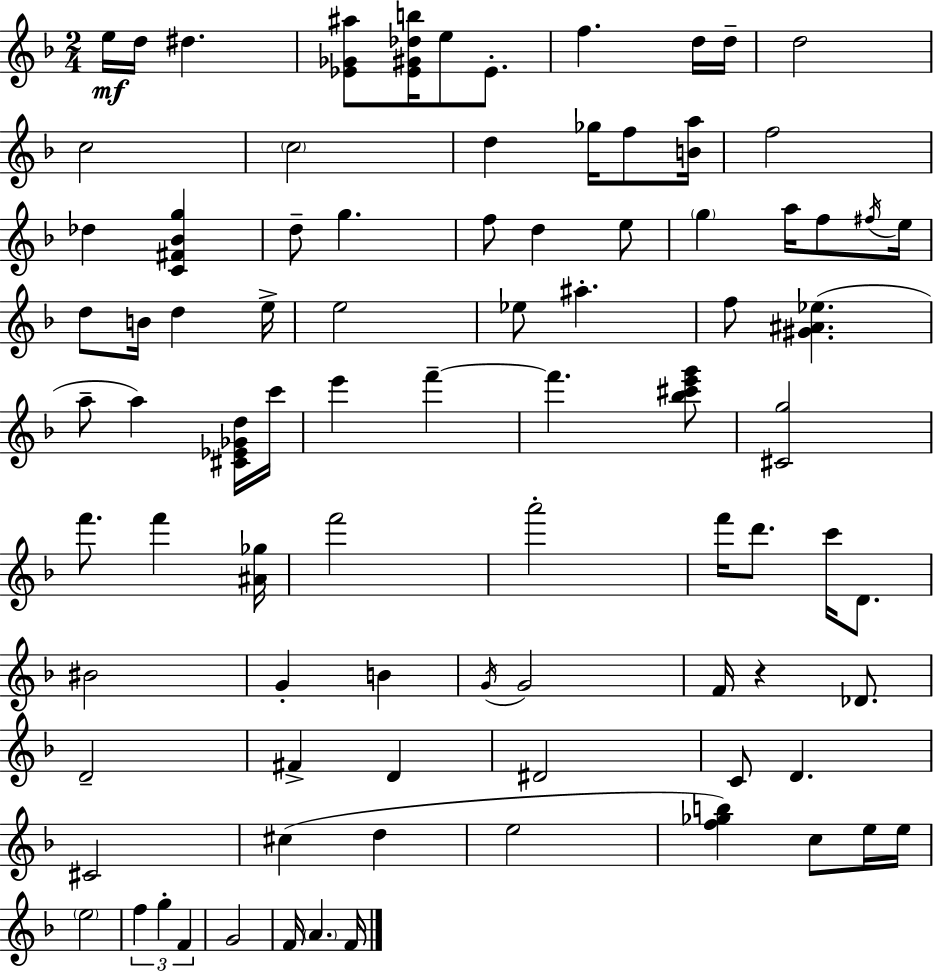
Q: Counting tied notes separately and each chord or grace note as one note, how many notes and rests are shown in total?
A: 87